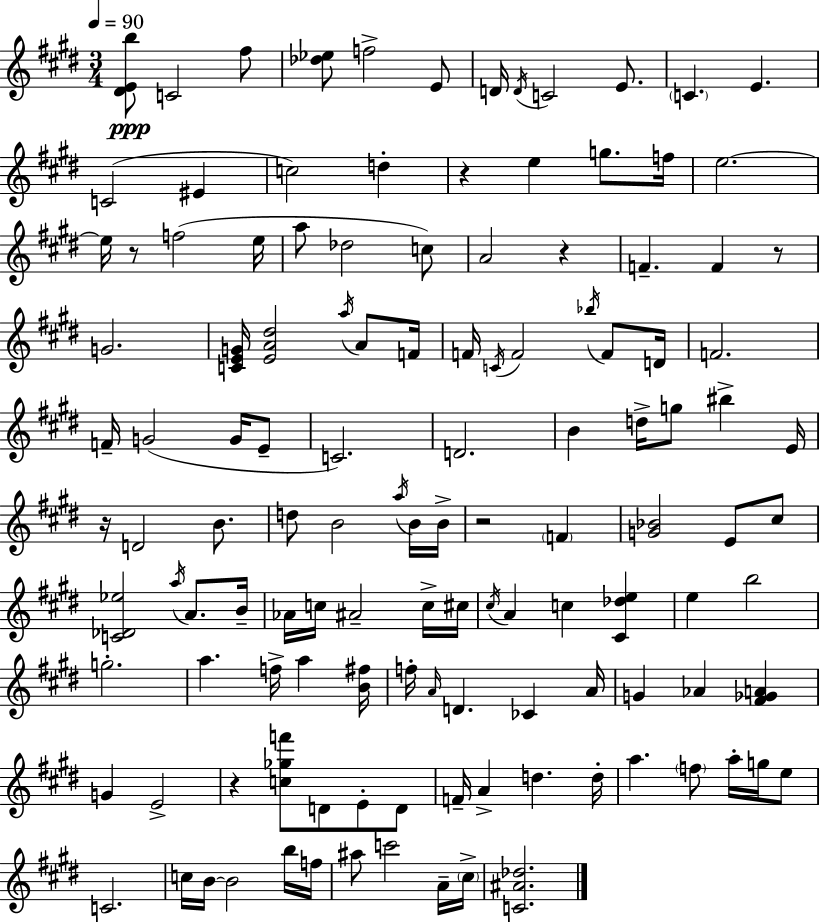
{
  \clef treble
  \numericTimeSignature
  \time 3/4
  \key e \major
  \tempo 4 = 90
  <dis' e' b''>8\ppp c'2 fis''8 | <des'' ees''>8 f''2-> e'8 | d'16 \acciaccatura { d'16 } c'2 e'8. | \parenthesize c'4. e'4. | \break c'2( eis'4 | c''2) d''4-. | r4 e''4 g''8. f''16 | e''2.~ | \break e''16 r8 f''2( e''16 | a''8 des''2 c''8) | a'2 r4 | f'4.-- f'4 r8 | \break g'2. | <c' e' g'>16 <e' a' dis''>2 \acciaccatura { a''16 } a'8 f'16 | f'16 \acciaccatura { c'16 } f'2 \acciaccatura { bes''16 } f'8 d'16 | f'2. | \break f'16-- g'2( g'16 e'8-- | c'2.) | d'2. | b'4 d''16-> g''8 bis''4-> e'16 | \break r16 d'2 b'8. | d''8 b'2 \acciaccatura { a''16 } b'16 b'16-> | r2 \parenthesize f'4 | <g' bes'>2 e'8 cis''8 | \break <c' des' ees''>2 \acciaccatura { a''16 } a'8. b'16-- | aes'16 c''16 ais'2-- c''16-> cis''16 | \acciaccatura { cis''16 } a'4 c''4 <cis' des'' e''>4 | e''4 b''2 | \break g''2.-. | a''4. f''16-> a''4 <b' fis''>16 | f''16-. \grace { a'16 } d'4. ces'4 a'16 | g'4 aes'4 <fis' ges' a'>4 | \break g'4 e'2-> | r4 <c'' ges'' f'''>8 d'8 e'8-. d'8 | f'16-- a'4-> d''4. d''16-. | a''4. \parenthesize f''8 a''16-. g''16 e''8 | \break c'2. | c''16 b'16~ b'2 b''16 f''16 | ais''8 c'''2 a'16-- \parenthesize cis''16-> | <c' ais' des''>2. | \break \bar "|."
}